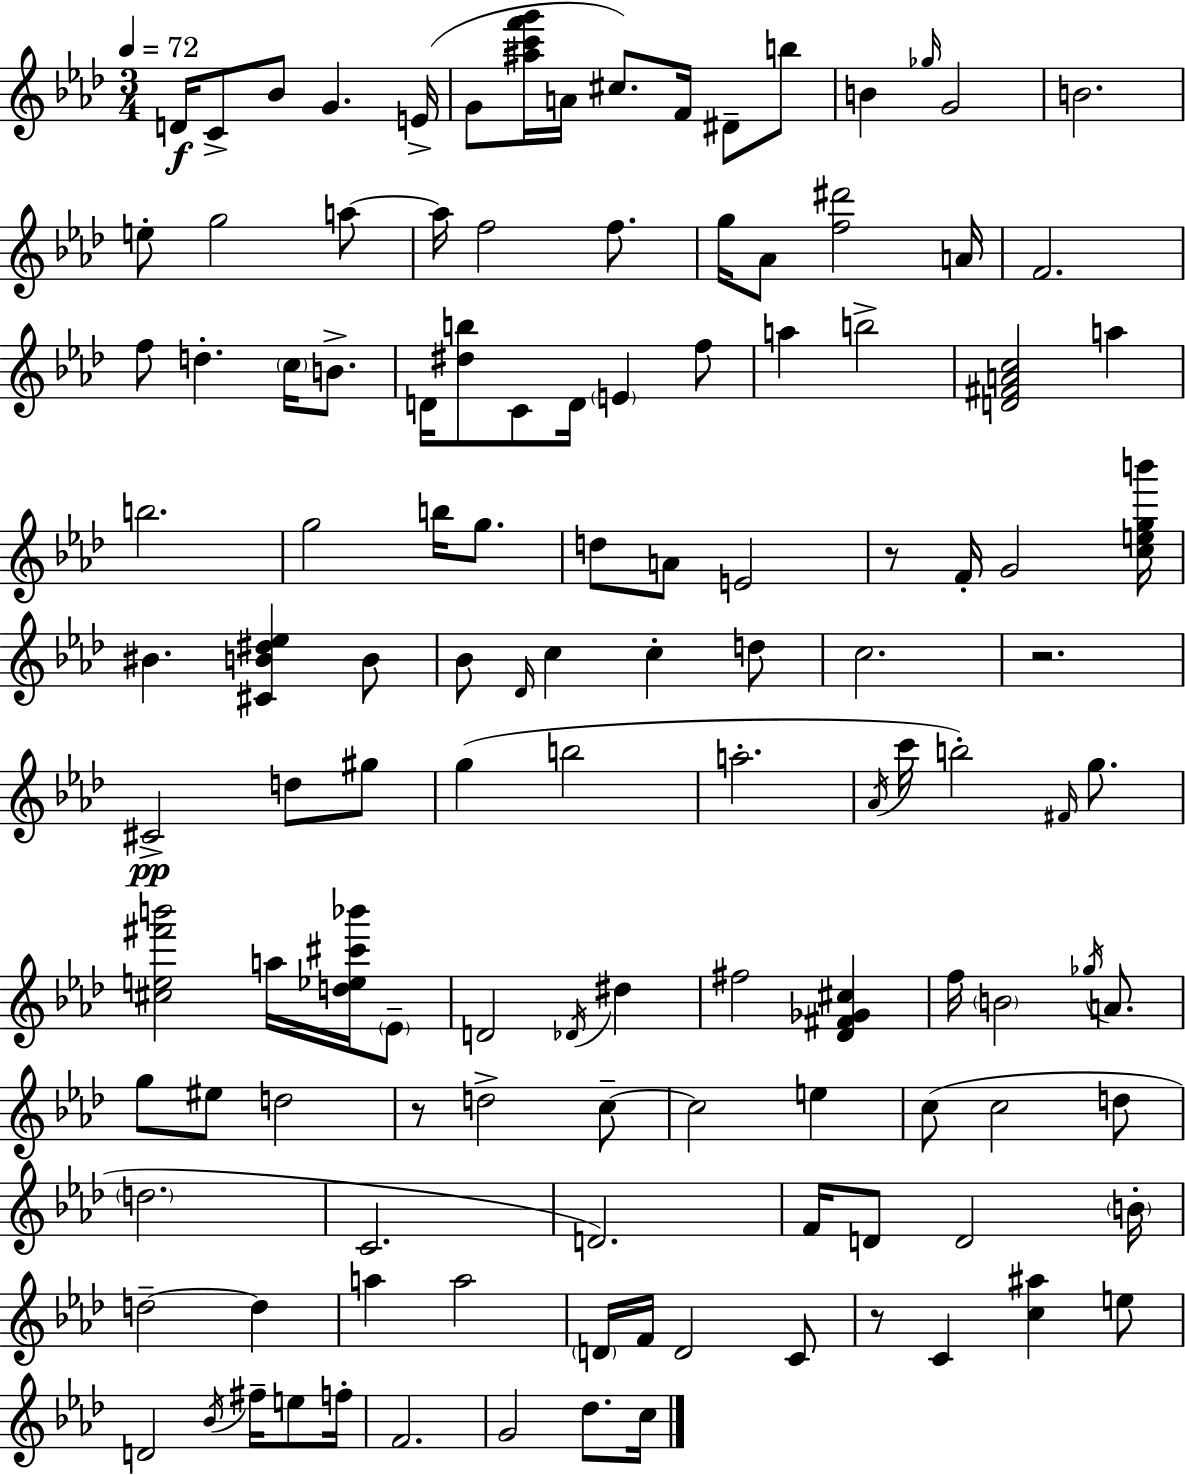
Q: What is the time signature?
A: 3/4